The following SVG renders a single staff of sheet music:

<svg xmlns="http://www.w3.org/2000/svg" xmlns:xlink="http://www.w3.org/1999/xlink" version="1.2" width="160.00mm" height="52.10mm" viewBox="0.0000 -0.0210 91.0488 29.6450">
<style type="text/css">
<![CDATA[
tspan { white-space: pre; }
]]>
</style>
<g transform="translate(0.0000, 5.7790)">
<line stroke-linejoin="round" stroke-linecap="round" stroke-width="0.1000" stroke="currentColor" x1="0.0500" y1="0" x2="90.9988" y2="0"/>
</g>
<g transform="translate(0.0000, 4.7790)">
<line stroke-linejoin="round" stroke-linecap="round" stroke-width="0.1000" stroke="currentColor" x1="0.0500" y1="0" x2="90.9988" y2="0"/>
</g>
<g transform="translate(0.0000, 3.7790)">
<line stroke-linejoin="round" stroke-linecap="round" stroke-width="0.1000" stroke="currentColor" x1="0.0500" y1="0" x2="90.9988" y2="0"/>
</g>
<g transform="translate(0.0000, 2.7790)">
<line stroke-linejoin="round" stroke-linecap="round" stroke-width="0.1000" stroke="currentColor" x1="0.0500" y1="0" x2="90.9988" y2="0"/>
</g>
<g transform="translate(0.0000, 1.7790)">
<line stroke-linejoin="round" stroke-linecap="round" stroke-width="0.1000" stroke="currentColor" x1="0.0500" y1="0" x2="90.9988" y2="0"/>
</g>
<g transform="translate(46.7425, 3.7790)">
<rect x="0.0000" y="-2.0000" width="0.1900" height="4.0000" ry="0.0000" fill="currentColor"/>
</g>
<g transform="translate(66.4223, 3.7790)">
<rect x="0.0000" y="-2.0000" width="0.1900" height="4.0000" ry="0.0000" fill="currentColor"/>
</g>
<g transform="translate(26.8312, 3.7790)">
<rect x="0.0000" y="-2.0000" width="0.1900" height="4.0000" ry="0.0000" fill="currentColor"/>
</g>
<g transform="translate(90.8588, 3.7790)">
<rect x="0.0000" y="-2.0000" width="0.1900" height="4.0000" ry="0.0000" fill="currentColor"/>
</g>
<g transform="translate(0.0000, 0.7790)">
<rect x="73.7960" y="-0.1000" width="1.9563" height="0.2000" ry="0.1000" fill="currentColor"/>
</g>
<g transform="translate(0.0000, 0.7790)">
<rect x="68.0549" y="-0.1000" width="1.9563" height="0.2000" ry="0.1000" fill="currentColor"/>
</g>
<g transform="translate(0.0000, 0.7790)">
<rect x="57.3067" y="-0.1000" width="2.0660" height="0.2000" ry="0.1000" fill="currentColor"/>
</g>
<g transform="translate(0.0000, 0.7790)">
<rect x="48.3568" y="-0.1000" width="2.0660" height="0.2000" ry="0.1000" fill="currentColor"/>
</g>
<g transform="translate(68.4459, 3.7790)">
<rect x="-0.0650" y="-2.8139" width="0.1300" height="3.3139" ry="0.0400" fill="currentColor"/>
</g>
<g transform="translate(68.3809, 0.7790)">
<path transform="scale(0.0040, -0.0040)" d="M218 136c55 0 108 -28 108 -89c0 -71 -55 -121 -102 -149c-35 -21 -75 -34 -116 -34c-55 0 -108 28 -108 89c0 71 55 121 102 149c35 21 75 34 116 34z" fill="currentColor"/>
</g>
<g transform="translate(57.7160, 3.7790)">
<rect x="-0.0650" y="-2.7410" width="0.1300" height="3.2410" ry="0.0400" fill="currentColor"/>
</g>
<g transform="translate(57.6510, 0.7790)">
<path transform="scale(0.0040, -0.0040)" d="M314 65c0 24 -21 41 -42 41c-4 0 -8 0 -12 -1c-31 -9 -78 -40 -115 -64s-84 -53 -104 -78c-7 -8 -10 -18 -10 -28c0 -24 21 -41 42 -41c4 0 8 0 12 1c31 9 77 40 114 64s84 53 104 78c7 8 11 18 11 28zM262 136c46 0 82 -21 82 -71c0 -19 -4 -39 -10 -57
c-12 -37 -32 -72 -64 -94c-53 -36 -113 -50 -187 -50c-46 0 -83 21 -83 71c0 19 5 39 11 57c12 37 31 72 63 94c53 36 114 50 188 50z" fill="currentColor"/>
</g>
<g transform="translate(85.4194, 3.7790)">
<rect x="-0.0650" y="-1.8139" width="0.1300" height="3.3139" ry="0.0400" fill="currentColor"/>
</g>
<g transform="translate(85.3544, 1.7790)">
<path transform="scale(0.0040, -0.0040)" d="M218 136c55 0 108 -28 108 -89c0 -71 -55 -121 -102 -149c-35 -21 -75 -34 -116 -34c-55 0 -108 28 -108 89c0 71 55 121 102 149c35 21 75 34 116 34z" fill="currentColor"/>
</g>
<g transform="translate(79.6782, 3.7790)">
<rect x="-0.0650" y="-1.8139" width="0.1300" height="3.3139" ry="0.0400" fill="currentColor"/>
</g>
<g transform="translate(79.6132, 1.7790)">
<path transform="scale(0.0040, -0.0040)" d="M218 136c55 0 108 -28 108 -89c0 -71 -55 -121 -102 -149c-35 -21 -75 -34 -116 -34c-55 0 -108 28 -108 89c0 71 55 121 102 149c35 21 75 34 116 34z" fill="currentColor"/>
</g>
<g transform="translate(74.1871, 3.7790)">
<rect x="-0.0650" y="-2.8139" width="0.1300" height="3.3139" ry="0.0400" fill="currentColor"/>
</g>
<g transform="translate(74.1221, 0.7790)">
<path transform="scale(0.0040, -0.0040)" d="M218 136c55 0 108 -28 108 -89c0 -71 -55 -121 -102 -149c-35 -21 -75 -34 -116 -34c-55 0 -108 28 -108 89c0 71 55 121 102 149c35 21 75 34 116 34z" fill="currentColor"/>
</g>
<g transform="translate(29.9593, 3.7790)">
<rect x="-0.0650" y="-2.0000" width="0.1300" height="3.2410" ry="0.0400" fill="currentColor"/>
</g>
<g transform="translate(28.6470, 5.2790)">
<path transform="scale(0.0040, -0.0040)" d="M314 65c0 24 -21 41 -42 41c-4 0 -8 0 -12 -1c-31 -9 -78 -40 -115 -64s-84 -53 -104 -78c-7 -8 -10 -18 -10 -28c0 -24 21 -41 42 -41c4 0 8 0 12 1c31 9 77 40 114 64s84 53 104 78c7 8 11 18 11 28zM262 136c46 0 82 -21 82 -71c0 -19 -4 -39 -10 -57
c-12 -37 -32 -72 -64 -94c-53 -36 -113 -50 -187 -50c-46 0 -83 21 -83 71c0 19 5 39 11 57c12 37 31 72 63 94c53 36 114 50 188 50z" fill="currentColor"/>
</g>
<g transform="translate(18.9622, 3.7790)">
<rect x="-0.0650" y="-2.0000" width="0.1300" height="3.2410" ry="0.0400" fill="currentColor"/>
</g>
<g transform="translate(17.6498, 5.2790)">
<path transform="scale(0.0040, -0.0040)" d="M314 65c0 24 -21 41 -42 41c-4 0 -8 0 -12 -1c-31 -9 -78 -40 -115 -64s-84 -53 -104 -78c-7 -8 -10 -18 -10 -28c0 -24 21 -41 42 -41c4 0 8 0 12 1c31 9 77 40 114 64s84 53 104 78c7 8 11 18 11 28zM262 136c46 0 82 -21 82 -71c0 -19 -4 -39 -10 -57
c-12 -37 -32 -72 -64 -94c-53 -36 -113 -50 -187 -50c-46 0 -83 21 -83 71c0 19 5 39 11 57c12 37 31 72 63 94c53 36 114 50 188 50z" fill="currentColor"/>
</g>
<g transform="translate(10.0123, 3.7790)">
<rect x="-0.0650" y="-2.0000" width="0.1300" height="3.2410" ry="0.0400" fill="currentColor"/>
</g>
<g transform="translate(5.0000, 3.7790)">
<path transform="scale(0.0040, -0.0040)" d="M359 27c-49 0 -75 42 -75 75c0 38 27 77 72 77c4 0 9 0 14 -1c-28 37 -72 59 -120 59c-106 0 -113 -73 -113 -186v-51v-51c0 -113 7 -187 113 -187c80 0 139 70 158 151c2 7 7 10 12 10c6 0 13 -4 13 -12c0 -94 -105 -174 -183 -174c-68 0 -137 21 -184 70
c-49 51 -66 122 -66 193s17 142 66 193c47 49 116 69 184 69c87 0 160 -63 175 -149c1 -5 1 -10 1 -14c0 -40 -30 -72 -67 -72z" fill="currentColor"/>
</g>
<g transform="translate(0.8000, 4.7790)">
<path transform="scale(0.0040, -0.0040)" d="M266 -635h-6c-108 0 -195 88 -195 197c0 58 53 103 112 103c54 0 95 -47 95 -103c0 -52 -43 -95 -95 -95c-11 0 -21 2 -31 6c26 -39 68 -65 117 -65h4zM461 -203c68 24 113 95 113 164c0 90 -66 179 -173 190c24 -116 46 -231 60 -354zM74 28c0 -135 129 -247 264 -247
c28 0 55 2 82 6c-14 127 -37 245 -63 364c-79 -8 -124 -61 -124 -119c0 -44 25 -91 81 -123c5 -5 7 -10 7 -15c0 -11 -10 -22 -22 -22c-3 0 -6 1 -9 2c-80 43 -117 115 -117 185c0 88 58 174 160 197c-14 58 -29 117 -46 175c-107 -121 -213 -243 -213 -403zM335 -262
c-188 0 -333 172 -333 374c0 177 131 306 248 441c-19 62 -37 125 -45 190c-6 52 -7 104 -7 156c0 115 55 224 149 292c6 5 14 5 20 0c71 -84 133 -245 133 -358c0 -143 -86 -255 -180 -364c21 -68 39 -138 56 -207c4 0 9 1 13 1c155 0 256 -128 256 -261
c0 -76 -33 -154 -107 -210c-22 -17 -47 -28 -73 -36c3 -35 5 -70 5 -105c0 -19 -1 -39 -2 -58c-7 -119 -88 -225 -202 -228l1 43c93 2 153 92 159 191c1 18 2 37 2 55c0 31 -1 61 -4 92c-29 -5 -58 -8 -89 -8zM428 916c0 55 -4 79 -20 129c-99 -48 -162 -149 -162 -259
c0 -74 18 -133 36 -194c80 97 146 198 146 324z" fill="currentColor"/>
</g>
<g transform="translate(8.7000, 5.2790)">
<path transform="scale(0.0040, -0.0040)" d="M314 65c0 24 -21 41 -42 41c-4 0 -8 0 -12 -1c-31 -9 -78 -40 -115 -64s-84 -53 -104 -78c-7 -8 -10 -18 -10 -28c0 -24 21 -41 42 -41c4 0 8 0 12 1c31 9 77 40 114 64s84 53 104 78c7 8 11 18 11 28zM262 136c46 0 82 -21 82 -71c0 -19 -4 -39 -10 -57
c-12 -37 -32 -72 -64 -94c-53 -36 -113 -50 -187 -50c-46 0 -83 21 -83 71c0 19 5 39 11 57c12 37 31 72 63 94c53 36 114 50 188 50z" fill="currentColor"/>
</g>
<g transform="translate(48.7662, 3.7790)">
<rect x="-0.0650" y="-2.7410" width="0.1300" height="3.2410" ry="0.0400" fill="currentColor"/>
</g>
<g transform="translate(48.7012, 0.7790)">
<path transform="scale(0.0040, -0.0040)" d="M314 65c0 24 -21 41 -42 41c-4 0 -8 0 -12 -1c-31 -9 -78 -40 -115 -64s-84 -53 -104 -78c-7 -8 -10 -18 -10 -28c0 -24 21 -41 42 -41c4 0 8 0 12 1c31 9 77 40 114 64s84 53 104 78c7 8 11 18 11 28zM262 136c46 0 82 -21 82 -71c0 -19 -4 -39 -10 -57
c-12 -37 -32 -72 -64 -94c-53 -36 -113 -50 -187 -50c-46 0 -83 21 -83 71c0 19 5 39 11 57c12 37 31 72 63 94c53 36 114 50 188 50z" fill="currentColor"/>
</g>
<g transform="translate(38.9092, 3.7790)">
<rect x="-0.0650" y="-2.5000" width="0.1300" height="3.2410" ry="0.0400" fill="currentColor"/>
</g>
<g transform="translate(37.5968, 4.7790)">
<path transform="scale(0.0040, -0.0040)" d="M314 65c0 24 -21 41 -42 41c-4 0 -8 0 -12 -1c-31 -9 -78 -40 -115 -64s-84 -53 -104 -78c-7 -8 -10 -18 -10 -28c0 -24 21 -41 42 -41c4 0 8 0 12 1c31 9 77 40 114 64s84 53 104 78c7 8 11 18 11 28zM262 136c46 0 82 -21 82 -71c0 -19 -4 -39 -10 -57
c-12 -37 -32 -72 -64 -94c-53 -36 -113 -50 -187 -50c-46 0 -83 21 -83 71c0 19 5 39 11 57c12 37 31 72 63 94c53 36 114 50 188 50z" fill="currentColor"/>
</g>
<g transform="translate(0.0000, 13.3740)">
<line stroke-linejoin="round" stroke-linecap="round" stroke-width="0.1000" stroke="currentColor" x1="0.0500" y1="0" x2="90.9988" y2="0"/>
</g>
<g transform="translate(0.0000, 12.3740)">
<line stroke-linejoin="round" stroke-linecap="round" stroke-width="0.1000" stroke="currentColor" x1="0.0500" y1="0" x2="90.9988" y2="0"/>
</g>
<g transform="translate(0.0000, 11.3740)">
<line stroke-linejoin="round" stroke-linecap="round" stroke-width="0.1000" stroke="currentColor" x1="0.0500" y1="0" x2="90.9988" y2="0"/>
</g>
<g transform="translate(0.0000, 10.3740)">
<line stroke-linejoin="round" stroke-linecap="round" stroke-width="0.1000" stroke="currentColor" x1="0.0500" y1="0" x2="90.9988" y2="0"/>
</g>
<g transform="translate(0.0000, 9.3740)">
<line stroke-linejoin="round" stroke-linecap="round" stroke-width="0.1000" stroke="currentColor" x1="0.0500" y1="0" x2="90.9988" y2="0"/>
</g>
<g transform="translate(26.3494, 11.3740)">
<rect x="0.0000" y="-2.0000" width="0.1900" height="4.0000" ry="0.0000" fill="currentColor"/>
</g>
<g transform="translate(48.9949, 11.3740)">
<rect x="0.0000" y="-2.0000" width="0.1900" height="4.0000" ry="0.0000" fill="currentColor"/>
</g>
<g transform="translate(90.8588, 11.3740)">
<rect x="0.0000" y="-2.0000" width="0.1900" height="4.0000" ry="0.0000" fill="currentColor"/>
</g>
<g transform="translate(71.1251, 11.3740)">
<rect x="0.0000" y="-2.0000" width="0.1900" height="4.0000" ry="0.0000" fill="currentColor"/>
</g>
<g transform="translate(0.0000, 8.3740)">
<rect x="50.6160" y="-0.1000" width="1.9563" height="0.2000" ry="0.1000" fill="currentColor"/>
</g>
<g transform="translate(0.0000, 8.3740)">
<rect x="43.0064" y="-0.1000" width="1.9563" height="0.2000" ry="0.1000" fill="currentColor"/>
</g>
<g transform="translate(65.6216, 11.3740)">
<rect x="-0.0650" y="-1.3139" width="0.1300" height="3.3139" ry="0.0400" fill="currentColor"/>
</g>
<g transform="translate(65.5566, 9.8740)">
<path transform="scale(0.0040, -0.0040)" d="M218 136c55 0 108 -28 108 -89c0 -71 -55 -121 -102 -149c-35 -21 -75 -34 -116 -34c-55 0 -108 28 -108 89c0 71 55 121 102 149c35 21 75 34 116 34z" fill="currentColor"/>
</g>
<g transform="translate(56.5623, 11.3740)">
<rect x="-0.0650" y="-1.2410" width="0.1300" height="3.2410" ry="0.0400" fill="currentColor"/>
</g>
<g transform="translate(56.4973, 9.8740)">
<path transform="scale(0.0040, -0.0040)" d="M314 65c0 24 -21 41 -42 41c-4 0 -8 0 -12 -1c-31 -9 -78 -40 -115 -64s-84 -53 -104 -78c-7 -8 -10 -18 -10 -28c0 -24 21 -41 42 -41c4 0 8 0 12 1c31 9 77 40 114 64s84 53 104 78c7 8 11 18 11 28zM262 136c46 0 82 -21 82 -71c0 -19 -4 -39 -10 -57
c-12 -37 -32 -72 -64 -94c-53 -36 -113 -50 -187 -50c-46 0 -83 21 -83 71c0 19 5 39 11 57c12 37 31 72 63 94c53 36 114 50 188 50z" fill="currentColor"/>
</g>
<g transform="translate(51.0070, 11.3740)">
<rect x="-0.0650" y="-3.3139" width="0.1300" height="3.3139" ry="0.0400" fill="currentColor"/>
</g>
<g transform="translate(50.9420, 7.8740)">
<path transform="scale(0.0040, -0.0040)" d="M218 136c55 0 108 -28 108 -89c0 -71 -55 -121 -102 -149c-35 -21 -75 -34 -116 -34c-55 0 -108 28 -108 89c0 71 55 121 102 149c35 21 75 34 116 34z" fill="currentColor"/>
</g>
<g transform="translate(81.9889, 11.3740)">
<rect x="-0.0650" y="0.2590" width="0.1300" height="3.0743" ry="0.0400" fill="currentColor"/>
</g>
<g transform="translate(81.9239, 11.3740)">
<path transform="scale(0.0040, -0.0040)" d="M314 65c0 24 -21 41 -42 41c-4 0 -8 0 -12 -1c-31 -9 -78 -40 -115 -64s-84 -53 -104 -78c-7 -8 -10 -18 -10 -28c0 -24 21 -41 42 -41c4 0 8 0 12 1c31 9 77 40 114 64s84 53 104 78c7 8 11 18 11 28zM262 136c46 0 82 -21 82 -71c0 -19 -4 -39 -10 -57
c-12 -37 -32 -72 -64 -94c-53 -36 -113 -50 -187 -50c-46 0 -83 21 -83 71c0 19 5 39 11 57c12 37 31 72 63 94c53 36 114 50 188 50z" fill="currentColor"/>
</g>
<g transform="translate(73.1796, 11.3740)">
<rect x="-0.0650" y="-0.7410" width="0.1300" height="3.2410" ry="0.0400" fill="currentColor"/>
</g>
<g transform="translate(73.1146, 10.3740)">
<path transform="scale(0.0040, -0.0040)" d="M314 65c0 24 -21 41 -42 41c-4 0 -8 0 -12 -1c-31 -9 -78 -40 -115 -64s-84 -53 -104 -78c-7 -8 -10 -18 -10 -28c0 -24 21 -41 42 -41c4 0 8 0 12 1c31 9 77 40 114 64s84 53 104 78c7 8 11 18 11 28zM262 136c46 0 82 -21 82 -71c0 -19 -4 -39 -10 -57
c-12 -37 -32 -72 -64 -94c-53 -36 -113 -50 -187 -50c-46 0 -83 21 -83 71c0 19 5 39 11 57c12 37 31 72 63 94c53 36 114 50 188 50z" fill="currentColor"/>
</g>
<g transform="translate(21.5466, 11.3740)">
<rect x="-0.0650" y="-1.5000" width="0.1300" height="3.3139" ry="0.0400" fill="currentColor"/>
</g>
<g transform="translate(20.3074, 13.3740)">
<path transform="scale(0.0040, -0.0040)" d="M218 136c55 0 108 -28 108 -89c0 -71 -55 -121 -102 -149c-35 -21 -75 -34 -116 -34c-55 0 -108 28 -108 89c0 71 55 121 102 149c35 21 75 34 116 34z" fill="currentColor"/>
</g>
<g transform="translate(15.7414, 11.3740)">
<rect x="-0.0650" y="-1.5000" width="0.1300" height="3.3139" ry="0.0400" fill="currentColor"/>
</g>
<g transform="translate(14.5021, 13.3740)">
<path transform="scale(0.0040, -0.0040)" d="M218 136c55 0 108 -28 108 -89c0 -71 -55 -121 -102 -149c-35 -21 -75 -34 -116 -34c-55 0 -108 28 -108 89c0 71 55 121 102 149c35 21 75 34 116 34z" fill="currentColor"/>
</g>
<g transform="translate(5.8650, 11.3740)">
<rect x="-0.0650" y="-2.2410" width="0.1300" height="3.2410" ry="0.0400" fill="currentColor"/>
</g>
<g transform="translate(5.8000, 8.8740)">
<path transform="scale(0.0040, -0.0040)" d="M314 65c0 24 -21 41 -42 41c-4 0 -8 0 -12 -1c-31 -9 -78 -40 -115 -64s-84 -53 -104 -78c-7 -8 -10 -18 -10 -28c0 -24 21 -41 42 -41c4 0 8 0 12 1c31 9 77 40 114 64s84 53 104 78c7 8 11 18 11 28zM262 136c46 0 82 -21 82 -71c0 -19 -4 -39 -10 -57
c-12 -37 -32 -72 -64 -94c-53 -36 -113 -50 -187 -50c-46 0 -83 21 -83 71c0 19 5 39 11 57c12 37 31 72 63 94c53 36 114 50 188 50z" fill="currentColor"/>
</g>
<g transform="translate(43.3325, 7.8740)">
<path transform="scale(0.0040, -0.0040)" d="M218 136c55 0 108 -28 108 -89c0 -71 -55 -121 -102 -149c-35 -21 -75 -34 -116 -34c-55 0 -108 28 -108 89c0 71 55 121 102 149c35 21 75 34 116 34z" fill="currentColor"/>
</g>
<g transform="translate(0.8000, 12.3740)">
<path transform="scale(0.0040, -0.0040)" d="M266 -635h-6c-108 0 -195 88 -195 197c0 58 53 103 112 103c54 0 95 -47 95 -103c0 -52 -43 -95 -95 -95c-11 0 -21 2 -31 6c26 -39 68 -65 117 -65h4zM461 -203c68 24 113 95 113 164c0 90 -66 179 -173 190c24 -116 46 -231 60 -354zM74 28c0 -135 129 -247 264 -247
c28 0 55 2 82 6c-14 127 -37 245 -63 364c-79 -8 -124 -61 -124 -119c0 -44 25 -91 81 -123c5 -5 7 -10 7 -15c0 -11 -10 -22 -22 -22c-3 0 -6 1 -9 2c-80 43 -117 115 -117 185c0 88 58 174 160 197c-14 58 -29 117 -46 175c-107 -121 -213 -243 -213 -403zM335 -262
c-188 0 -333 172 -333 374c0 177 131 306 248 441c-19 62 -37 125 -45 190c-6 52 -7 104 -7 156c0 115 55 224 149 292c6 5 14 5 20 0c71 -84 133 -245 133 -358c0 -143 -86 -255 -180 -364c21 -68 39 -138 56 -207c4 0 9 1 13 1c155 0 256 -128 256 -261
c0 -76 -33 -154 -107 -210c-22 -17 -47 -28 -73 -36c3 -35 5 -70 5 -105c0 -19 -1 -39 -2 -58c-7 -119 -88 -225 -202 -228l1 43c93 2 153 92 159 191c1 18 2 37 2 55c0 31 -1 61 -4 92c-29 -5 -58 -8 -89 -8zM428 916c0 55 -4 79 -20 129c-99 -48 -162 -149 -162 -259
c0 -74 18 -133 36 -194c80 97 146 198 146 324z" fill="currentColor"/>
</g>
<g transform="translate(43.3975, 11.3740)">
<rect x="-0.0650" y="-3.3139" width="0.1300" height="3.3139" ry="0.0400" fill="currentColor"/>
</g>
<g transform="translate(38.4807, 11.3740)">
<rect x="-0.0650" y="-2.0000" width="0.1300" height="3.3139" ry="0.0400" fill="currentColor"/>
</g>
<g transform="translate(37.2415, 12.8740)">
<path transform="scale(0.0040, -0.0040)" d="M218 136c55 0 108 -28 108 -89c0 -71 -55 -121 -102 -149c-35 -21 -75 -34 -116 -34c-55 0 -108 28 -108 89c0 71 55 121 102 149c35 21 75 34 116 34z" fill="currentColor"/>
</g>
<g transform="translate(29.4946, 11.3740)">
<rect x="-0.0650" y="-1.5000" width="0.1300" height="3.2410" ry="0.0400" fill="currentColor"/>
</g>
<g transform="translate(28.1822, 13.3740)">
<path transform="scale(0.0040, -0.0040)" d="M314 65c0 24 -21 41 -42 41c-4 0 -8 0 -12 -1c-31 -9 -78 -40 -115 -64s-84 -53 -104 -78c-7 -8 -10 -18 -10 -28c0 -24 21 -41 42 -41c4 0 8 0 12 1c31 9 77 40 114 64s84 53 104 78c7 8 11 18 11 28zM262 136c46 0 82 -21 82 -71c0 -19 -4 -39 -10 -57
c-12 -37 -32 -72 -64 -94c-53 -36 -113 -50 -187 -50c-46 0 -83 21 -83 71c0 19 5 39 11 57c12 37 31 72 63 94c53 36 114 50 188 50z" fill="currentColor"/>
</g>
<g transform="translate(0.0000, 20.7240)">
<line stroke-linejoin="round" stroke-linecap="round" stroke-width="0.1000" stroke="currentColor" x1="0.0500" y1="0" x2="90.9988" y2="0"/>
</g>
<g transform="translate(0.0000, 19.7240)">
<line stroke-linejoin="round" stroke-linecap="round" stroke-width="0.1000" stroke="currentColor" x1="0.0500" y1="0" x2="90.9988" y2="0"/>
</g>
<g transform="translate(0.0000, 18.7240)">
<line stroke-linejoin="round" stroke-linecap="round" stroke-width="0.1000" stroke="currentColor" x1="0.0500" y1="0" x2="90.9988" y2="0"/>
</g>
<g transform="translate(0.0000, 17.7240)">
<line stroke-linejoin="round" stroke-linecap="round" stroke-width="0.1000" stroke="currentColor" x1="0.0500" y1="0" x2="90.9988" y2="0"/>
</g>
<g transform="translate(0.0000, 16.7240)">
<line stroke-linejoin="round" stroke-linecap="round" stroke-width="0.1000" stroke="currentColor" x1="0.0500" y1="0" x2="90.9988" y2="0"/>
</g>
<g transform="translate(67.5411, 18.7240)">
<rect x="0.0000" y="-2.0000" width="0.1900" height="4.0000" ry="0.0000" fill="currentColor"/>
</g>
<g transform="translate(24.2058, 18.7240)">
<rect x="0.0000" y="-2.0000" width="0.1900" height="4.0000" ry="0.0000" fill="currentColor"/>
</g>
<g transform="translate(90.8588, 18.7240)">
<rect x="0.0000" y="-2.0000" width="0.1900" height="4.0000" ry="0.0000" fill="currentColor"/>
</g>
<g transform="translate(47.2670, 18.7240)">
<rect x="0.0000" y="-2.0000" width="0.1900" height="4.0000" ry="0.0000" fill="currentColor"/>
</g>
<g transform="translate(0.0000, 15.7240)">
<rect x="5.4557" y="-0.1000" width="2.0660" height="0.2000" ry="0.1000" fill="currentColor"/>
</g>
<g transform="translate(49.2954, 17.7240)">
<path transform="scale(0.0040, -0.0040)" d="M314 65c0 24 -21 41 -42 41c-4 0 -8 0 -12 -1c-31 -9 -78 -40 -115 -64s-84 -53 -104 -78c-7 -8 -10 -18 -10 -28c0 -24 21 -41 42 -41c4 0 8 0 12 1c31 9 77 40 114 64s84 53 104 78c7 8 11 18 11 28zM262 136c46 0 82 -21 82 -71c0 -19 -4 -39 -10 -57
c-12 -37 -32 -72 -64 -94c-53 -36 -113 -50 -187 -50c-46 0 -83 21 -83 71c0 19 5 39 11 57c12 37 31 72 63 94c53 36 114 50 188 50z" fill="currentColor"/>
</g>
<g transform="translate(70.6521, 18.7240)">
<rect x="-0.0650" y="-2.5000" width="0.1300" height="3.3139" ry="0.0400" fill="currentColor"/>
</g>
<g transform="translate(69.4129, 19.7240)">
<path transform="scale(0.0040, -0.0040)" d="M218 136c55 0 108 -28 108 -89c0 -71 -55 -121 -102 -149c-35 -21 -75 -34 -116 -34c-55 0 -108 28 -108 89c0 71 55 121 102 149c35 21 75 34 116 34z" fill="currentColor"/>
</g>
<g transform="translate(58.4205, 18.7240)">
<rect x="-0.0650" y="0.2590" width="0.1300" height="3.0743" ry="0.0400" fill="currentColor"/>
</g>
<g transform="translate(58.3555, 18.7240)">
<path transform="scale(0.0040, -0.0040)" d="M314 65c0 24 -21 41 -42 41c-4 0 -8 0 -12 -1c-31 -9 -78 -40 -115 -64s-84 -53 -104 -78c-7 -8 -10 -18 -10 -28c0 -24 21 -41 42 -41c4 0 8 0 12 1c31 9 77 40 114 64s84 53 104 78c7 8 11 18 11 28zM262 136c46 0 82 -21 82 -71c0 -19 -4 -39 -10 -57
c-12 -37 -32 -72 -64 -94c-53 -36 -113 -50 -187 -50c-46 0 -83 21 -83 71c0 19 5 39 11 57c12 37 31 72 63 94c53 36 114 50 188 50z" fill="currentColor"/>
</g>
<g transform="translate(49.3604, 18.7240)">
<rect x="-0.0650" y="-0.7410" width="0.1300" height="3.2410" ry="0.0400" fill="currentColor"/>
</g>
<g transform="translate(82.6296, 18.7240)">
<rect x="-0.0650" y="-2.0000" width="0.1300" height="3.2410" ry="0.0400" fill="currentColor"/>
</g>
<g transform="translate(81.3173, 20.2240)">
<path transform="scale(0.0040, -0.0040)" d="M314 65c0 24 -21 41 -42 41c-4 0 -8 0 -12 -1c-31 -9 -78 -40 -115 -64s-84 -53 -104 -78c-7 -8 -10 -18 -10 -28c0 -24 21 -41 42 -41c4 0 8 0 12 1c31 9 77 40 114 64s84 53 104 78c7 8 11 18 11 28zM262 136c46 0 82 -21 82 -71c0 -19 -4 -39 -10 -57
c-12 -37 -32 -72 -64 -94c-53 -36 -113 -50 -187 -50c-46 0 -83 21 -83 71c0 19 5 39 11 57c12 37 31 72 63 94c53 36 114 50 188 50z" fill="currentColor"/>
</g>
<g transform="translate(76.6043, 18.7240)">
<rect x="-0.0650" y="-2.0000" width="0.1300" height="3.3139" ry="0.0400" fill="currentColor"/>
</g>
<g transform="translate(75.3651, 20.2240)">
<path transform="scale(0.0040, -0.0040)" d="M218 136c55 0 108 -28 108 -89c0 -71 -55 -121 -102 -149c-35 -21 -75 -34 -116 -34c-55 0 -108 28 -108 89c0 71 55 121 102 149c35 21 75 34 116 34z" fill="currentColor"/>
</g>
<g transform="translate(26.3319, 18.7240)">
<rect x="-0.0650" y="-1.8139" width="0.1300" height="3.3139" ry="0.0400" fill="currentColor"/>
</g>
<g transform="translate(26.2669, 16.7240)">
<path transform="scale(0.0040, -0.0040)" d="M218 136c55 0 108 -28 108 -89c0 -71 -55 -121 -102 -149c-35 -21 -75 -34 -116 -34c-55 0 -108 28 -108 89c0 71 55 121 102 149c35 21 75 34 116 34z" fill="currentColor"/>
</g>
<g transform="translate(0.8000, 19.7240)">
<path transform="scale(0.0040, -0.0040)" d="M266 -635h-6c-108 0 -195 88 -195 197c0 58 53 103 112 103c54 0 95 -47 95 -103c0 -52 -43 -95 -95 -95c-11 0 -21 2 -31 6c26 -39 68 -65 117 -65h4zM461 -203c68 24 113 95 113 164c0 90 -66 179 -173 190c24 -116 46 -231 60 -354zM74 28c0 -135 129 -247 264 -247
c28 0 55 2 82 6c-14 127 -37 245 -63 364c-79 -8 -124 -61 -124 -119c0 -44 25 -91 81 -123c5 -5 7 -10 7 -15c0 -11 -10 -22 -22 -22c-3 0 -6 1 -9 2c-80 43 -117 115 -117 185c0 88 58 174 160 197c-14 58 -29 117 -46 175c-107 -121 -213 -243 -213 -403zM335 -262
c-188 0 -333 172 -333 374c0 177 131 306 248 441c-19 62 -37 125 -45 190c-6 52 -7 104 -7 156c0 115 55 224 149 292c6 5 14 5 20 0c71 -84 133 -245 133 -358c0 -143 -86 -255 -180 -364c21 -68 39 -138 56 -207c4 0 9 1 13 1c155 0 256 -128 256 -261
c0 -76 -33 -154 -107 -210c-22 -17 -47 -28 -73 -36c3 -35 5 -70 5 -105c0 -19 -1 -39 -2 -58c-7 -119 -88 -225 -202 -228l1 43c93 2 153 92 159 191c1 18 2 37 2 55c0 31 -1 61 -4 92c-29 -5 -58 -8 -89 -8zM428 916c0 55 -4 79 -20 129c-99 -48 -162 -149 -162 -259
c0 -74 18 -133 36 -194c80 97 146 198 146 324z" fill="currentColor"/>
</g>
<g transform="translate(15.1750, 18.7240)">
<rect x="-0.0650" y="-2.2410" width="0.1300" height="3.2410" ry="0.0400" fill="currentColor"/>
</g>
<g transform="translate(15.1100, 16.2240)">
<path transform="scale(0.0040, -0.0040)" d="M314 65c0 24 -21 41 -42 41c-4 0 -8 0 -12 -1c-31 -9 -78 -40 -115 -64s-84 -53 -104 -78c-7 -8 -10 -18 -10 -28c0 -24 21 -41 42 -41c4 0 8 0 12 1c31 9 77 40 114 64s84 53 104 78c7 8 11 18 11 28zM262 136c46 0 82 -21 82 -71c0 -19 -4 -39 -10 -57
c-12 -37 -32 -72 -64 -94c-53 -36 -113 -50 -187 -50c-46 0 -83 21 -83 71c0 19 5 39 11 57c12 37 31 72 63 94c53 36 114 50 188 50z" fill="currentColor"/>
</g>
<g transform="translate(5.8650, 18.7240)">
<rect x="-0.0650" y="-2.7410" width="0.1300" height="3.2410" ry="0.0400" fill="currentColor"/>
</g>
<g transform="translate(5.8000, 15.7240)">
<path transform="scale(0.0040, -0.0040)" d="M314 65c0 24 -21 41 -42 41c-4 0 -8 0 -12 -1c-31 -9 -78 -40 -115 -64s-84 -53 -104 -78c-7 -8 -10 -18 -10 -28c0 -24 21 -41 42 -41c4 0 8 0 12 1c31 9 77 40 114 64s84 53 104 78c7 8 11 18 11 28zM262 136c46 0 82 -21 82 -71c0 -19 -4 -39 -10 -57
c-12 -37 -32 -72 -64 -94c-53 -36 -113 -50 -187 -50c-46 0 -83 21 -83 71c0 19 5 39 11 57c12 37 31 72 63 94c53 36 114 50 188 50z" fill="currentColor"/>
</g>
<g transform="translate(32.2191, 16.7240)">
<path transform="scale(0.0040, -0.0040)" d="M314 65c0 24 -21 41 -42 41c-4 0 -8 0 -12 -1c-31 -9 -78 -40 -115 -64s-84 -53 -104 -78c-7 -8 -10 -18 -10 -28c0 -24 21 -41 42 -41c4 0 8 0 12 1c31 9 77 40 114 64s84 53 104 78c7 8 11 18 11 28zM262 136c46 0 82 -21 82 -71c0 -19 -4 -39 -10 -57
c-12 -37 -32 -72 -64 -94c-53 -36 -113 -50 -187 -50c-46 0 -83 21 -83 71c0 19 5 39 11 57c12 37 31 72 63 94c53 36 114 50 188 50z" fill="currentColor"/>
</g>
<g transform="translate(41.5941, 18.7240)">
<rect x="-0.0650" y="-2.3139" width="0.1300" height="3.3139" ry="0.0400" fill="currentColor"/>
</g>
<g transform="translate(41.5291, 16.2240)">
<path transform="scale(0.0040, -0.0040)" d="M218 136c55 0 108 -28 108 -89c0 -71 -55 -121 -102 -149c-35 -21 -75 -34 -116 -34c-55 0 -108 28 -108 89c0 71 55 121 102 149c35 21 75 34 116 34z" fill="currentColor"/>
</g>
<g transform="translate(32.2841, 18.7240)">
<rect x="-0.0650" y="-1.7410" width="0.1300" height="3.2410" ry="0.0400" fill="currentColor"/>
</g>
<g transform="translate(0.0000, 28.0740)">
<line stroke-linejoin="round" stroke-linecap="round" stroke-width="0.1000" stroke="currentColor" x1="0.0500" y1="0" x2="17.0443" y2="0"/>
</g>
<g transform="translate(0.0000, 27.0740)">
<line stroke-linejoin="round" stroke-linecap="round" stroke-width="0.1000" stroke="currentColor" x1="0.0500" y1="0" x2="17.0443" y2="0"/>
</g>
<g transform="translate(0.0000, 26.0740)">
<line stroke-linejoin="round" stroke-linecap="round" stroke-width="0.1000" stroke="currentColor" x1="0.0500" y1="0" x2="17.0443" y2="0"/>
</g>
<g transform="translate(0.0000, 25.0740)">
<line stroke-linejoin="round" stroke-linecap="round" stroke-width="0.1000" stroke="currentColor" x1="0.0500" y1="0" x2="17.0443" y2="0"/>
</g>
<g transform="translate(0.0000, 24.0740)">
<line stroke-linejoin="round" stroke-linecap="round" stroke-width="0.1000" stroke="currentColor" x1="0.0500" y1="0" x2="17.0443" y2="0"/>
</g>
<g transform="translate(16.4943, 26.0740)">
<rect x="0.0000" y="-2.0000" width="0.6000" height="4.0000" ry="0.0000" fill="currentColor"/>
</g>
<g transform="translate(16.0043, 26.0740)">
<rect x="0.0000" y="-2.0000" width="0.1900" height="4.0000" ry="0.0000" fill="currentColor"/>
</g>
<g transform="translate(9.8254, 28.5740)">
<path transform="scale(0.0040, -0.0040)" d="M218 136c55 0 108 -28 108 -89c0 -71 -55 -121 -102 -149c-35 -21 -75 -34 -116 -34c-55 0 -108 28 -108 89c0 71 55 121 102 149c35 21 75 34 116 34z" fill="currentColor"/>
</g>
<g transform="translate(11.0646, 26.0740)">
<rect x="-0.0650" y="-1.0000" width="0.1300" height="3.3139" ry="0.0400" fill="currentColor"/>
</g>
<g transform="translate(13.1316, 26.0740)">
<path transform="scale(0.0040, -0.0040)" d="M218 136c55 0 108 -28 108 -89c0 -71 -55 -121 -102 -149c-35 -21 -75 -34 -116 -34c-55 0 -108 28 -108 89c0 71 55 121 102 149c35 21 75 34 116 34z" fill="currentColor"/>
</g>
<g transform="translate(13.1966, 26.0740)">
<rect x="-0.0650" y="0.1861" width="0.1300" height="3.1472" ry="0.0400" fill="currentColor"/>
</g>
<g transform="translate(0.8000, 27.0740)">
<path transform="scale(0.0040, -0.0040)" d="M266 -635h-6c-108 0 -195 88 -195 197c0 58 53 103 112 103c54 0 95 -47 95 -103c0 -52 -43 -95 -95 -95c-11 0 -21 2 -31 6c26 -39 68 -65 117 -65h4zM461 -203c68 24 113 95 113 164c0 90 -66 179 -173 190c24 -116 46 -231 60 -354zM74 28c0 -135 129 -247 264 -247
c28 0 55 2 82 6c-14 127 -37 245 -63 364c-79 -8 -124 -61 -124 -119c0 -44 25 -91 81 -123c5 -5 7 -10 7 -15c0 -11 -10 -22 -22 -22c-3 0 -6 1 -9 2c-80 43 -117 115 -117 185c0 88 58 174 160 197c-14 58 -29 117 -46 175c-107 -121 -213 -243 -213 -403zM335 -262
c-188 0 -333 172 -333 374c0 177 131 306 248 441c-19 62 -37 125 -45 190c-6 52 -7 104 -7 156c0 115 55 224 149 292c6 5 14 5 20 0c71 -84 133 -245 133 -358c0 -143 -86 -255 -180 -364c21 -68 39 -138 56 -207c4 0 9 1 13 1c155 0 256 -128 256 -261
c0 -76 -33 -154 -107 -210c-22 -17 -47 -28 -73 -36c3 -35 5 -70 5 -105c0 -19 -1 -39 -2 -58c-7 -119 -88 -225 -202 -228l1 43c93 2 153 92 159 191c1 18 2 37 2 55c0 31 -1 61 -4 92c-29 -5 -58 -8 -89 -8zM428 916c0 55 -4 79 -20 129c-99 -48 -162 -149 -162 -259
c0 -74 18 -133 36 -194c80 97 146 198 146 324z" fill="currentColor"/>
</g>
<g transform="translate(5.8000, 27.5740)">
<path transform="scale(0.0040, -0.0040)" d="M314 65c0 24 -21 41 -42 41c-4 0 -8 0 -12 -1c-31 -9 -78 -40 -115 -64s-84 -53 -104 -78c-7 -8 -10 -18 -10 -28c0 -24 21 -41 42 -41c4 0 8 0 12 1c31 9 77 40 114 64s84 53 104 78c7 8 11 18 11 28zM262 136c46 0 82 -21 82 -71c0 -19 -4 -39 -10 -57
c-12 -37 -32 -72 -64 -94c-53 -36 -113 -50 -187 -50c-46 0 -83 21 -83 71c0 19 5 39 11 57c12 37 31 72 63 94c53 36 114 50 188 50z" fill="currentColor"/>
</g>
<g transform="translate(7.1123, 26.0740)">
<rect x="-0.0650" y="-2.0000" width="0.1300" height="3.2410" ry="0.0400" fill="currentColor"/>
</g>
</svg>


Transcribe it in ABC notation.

X:1
T:
M:C
L:1/8
K:C
F4 F4 | F4 G4 | a4 a4 | a2 a2 f2 f2 |
g4 E2 E2 | E4 F2 b2 | b2 e4 e2 | d4 B4 |
a4 g4 | f2 f4 g2 | d4 B4 | G2 F2 F4 |
F4 D2 B2 |]